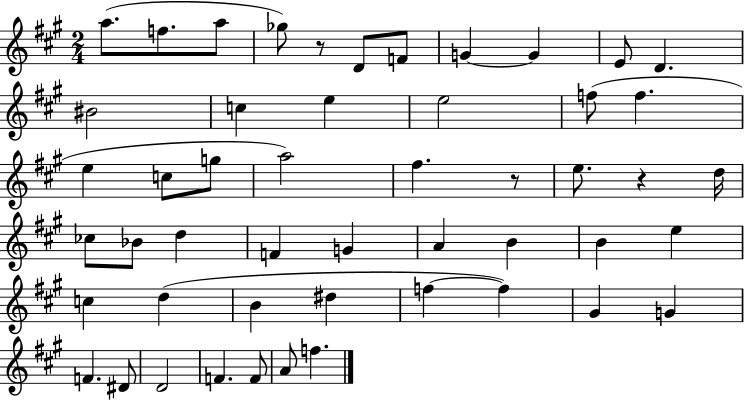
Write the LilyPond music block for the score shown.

{
  \clef treble
  \numericTimeSignature
  \time 2/4
  \key a \major
  a''8.( f''8. a''8 | ges''8) r8 d'8 f'8 | g'4~ g'4 | e'8 d'4. | \break bis'2 | c''4 e''4 | e''2 | f''8( f''4. | \break e''4 c''8 g''8 | a''2) | fis''4. r8 | e''8. r4 d''16 | \break ces''8 bes'8 d''4 | f'4 g'4 | a'4 b'4 | b'4 e''4 | \break c''4 d''4( | b'4 dis''4 | f''4~ f''4) | gis'4 g'4 | \break f'4. dis'8 | d'2 | f'4. f'8 | a'8 f''4. | \break \bar "|."
}